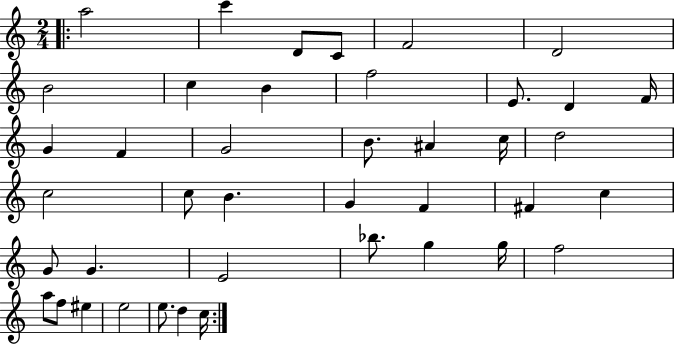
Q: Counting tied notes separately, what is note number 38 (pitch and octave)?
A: E5